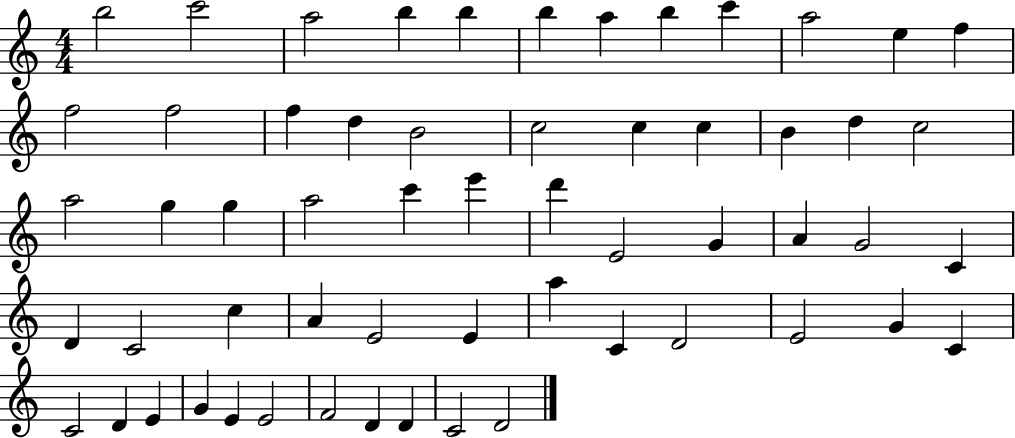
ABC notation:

X:1
T:
M:4/4
L:1/8
K:C
b4 c'4 | a4 b2 b2 | b2 a2 b2 c'2 | a4 e2 f2 |
f4 f4 | f2 d2 B4 | c4 c2 c2 | B2 d2 c4 |
a4 g2 g2 | a4 c'2 e'2 | d'2 E4 G2 | A2 G4 C2 |
D2 C4 c2 | A2 E4 E2 | a2 C2 D4 | E4 G2 C2 |
C4 D2 E2 | G2 E2 E4 | F4 D2 D2 | C4 D4 |]